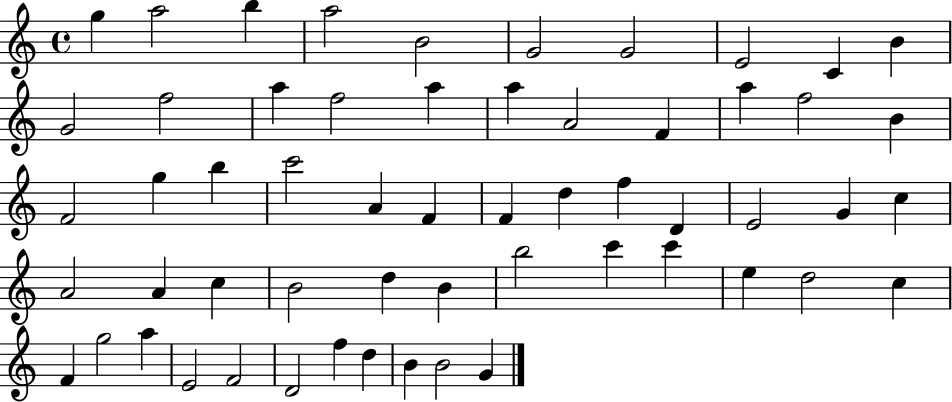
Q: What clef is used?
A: treble